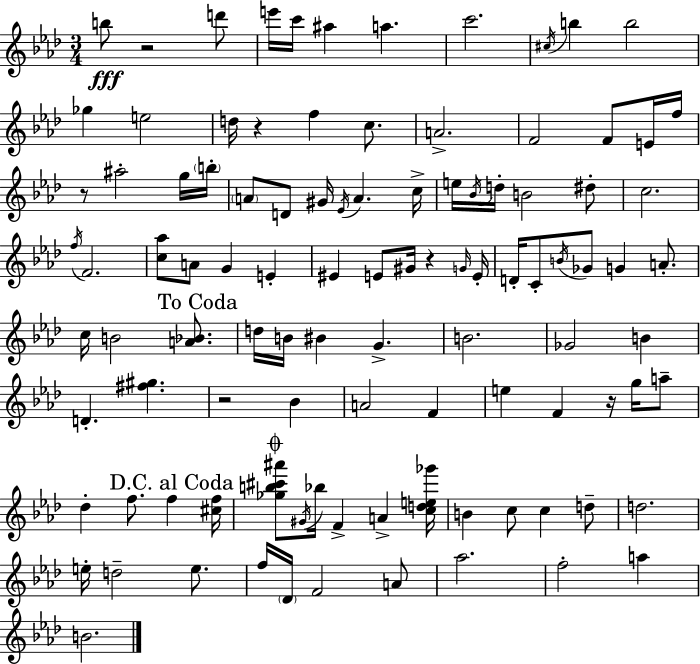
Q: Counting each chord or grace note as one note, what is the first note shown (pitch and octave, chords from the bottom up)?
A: B5